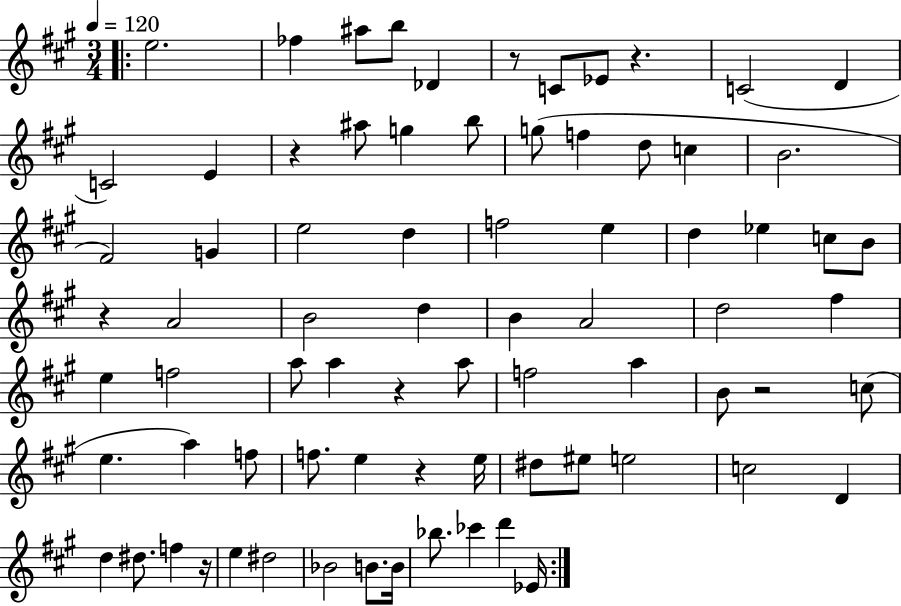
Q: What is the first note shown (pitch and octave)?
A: E5